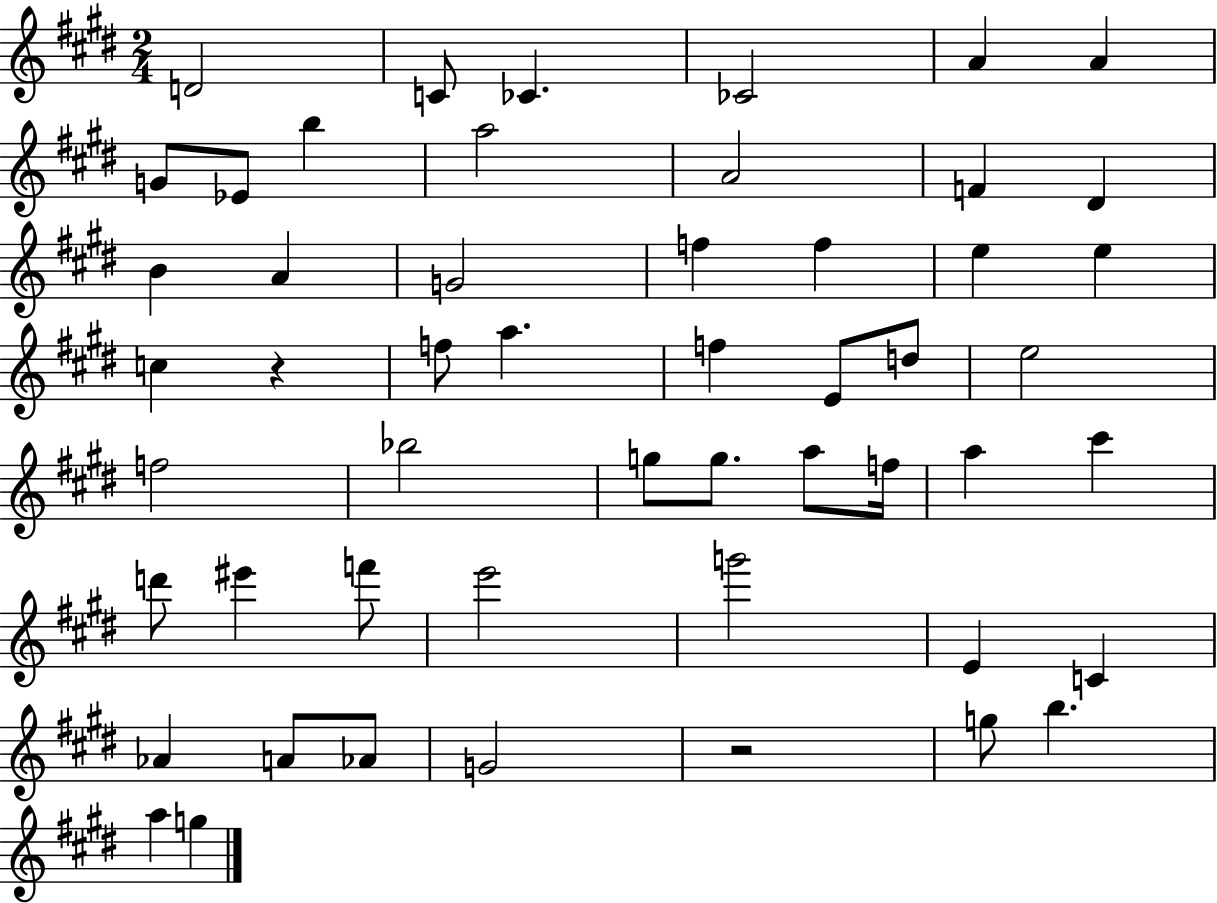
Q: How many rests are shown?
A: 2